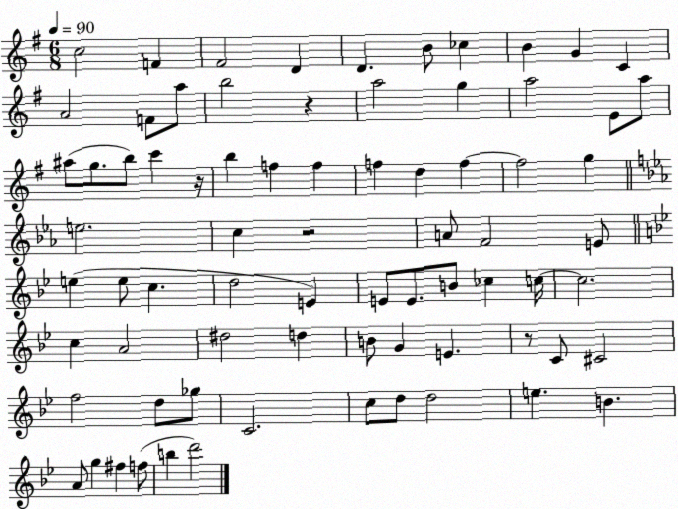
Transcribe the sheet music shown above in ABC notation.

X:1
T:
M:6/8
L:1/8
Q:1/4=90
K:G
c4 =F2 | F4 D2 | D3 B _c2 | B2 G2 C2 |
A4 =F a | b4 z2 | a4 g2 | a4 E a |
(^a g3/2 b) c'2 z/2 | b2 =f2 =f2 | =f2 d2 =f2- | =f4 g2 ||
K:Cm
=e6 | c2 z4 | =A F4 =E ||
K:Bb
(=e2 =e c3 | d4 =E2) | =E =E3/2 =B _c2 =c/2- | c6 |
c2 A4 | ^d4 =d2 | =B G2 =E3 | z C ^C4 |
f4 d _g | C6 | c d d4 | =e3 =B3 |
A g2 ^f2 (=f | =b2 d'4) |]